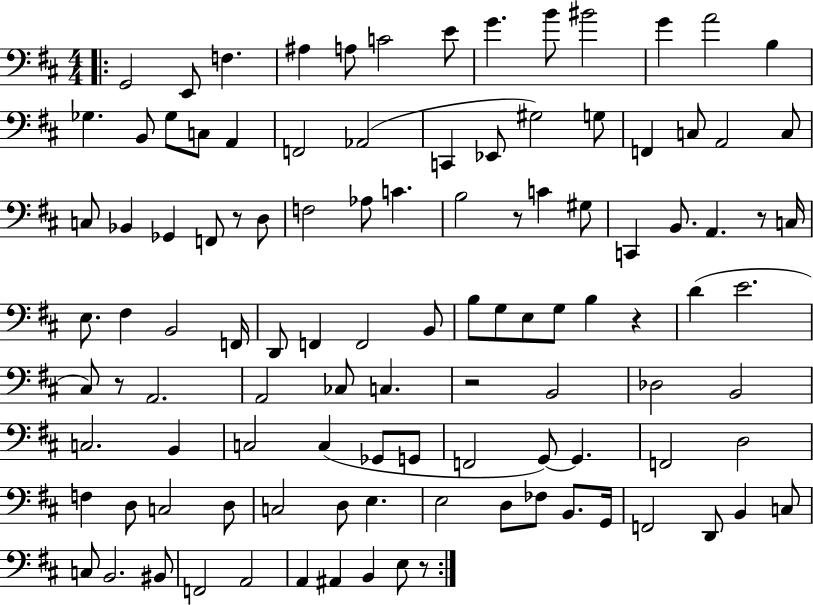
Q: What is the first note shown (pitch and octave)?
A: G2